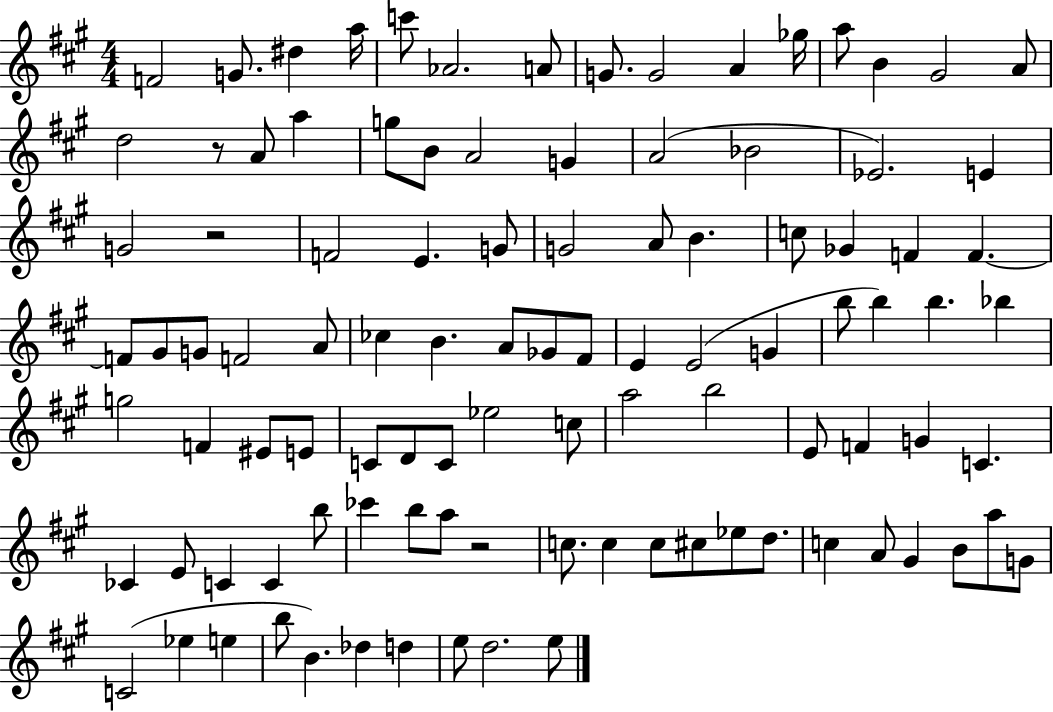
X:1
T:
M:4/4
L:1/8
K:A
=F4 =G3/2 ^d2 a/2 | =c' _A6 =A | =G3/2 =G4 A2 _g/2 | a B2 G4 A |
d4 z A a2 | =g B A4 =G2 | (A4 _B4 | _E6) =E2 |
=G4 z4 | =F4 E3 =G | =G4 A B3 | =c _G2 =F2 =F3- |
=F G =G =F4 A | _c2 B3 A _G F | E2 (E4 =G2 | b b2) b3 _b2 |
=g4 =F2 ^E =E | =C D =C _e4 =c | a4 b4 | E =F2 =G2 =C3 |
_C2 E =C2 =C2 b | _c'2 b a z4 | =c3/2 =c2 =c ^c _e d3/2 | =c2 A G2 B a =G |
(=C4 _e2 =e2 | b B3) _d2 =d2 | e d6 e |]